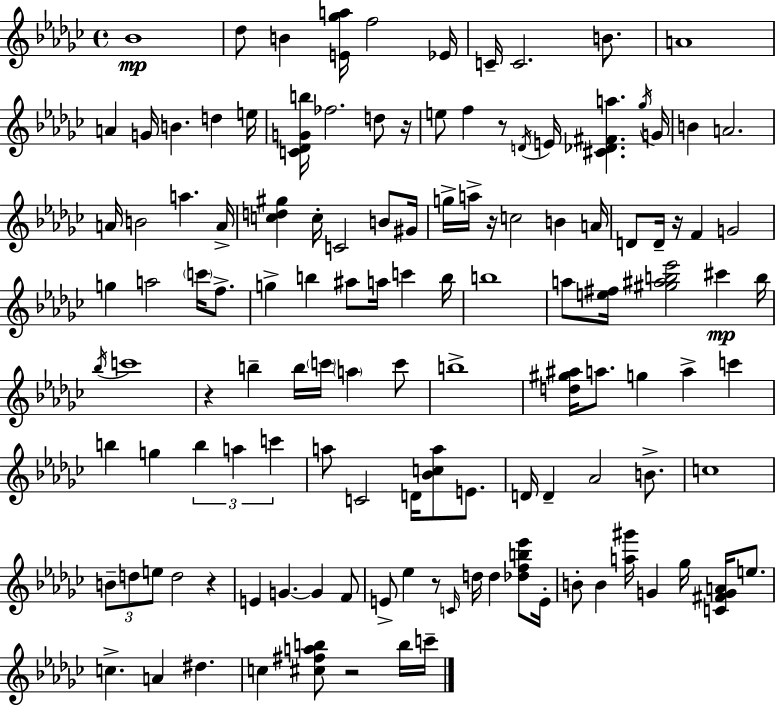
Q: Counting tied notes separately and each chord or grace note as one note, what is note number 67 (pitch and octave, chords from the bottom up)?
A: A5